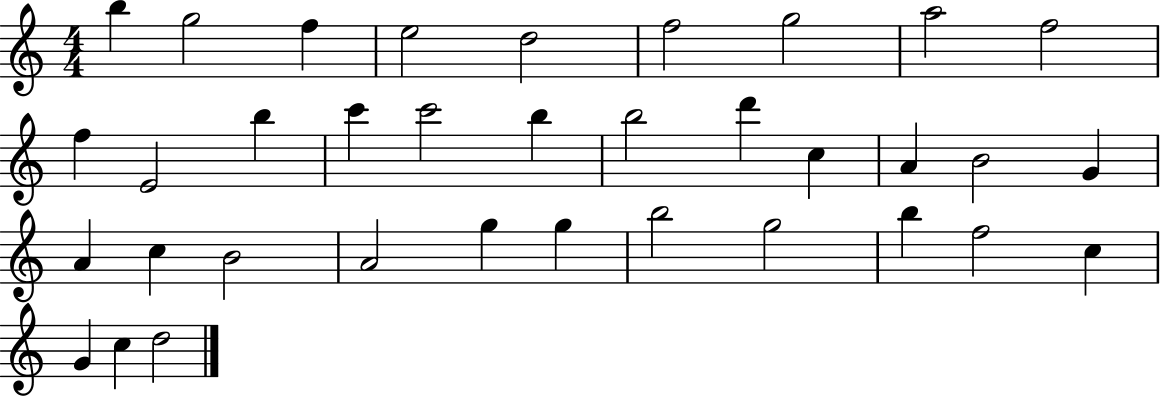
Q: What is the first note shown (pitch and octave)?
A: B5